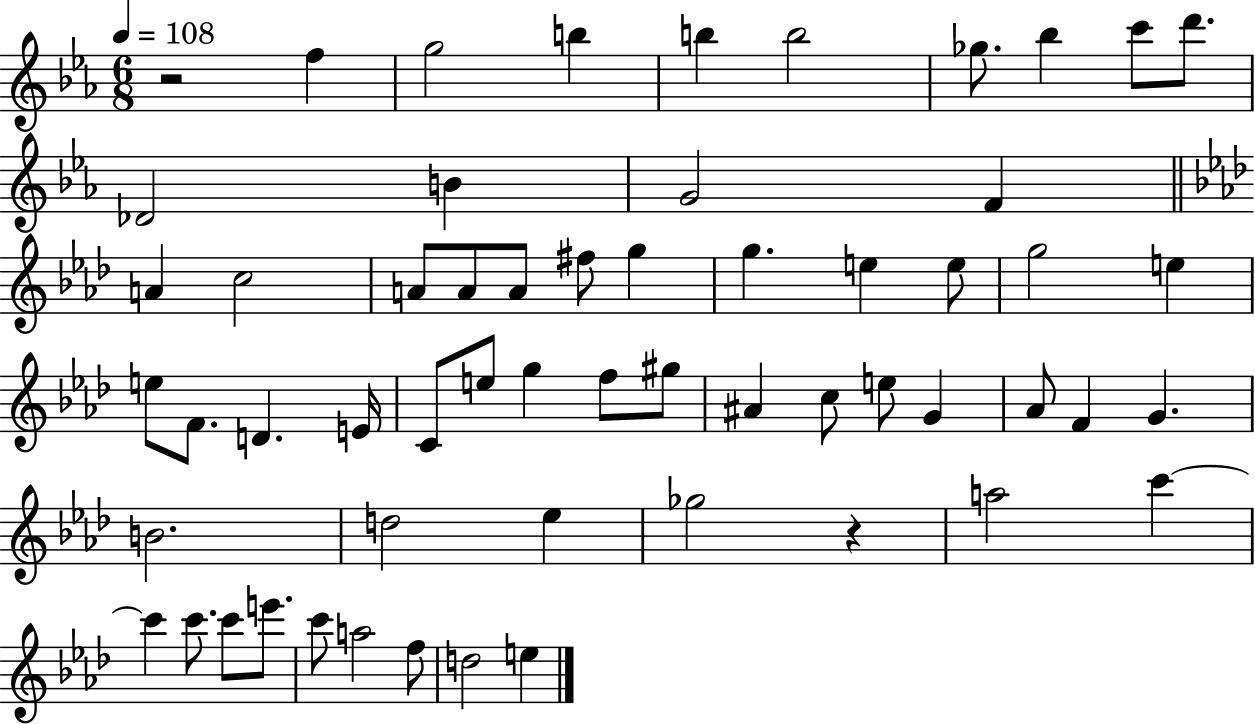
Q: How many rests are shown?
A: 2